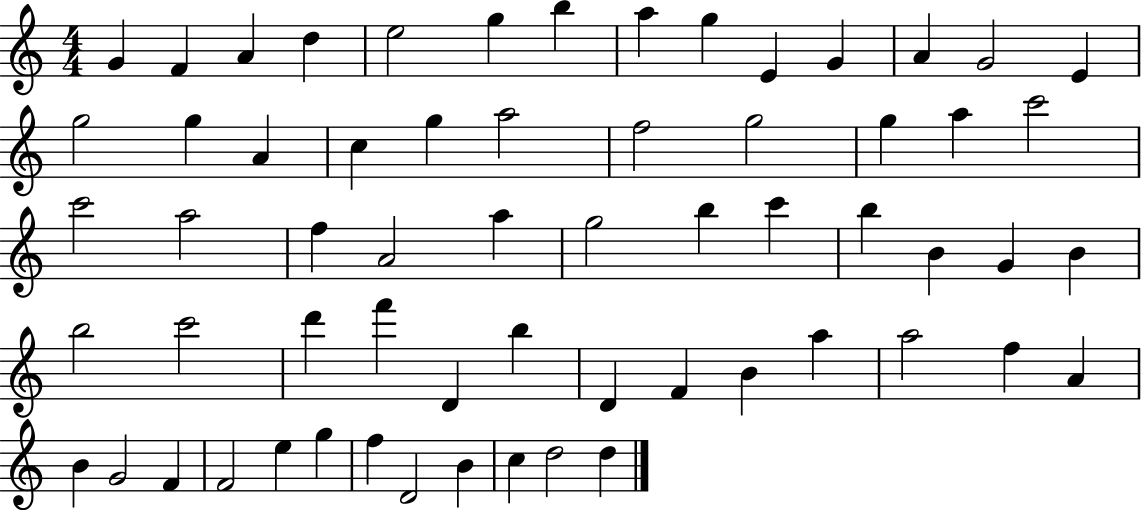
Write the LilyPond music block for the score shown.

{
  \clef treble
  \numericTimeSignature
  \time 4/4
  \key c \major
  g'4 f'4 a'4 d''4 | e''2 g''4 b''4 | a''4 g''4 e'4 g'4 | a'4 g'2 e'4 | \break g''2 g''4 a'4 | c''4 g''4 a''2 | f''2 g''2 | g''4 a''4 c'''2 | \break c'''2 a''2 | f''4 a'2 a''4 | g''2 b''4 c'''4 | b''4 b'4 g'4 b'4 | \break b''2 c'''2 | d'''4 f'''4 d'4 b''4 | d'4 f'4 b'4 a''4 | a''2 f''4 a'4 | \break b'4 g'2 f'4 | f'2 e''4 g''4 | f''4 d'2 b'4 | c''4 d''2 d''4 | \break \bar "|."
}